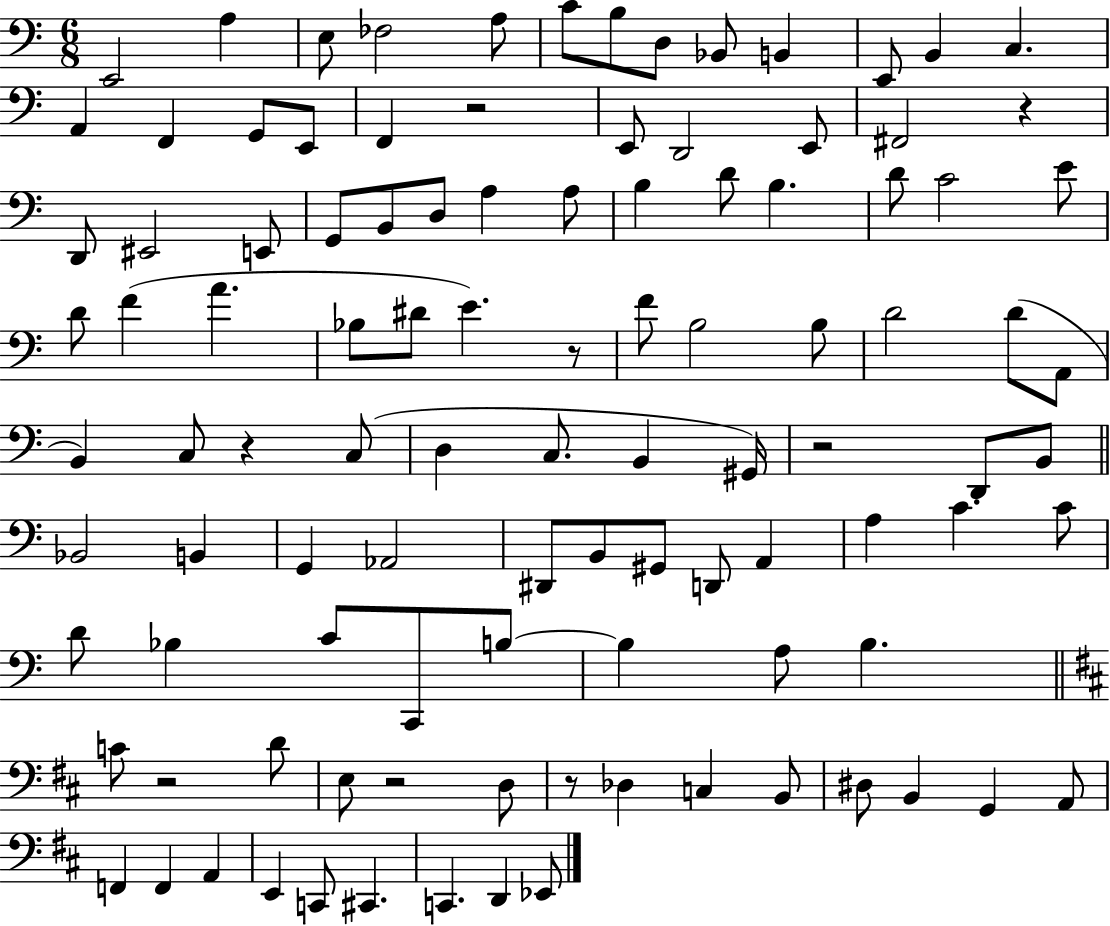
E2/h A3/q E3/e Fb3/h A3/e C4/e B3/e D3/e Bb2/e B2/q E2/e B2/q C3/q. A2/q F2/q G2/e E2/e F2/q R/h E2/e D2/h E2/e F#2/h R/q D2/e E#2/h E2/e G2/e B2/e D3/e A3/q A3/e B3/q D4/e B3/q. D4/e C4/h E4/e D4/e F4/q A4/q. Bb3/e D#4/e E4/q. R/e F4/e B3/h B3/e D4/h D4/e A2/e B2/q C3/e R/q C3/e D3/q C3/e. B2/q G#2/s R/h D2/e B2/e Bb2/h B2/q G2/q Ab2/h D#2/e B2/e G#2/e D2/e A2/q A3/q C4/q. C4/e D4/e Bb3/q C4/e C2/e B3/e B3/q A3/e B3/q. C4/e R/h D4/e E3/e R/h D3/e R/e Db3/q C3/q B2/e D#3/e B2/q G2/q A2/e F2/q F2/q A2/q E2/q C2/e C#2/q. C2/q. D2/q Eb2/e